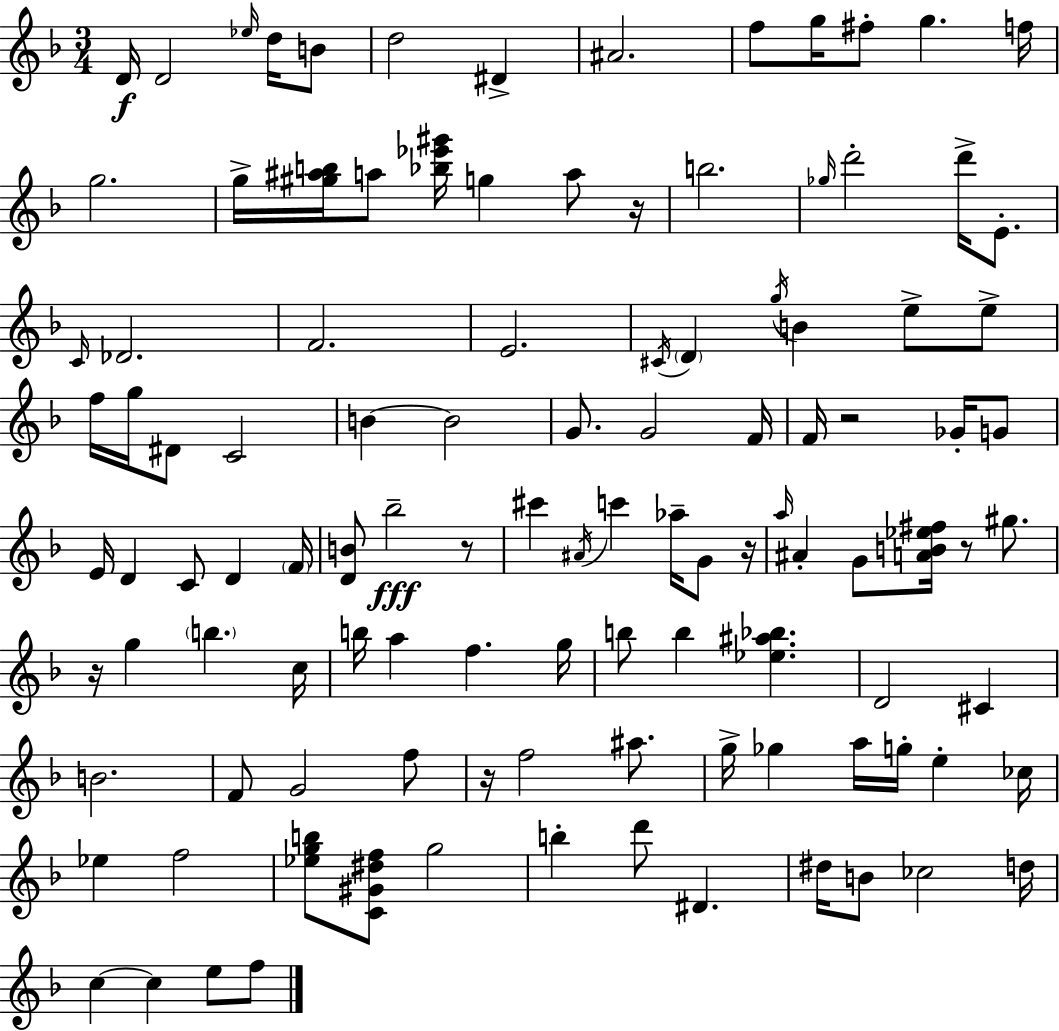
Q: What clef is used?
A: treble